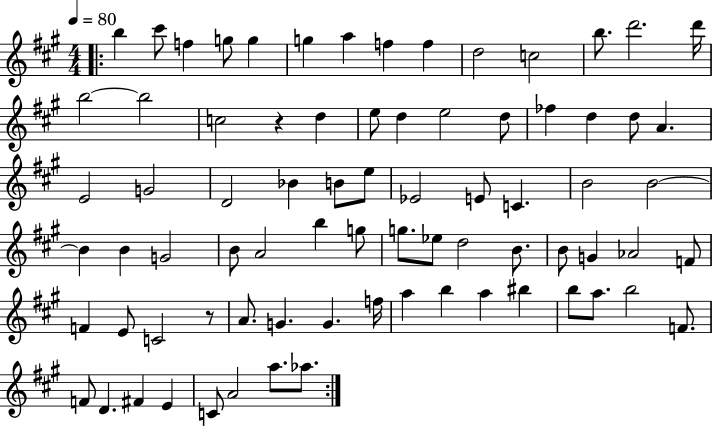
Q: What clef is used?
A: treble